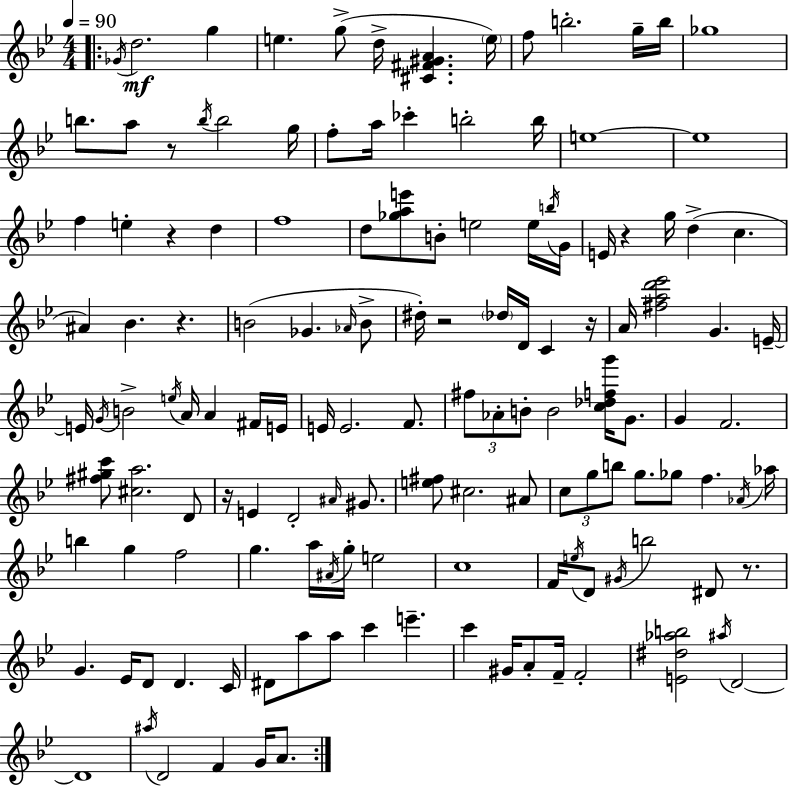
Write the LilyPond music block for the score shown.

{
  \clef treble
  \numericTimeSignature
  \time 4/4
  \key g \minor
  \tempo 4 = 90
  \repeat volta 2 { \bar ".|:" \acciaccatura { ges'16 }\mf d''2. g''4 | e''4. g''8->( d''16-> <cis' fis' gis' a'>4. \parenthesize e''16) | f''8 b''2.-. g''16-- b''16 | ges''1 | \break b''8. a''8 r8 \acciaccatura { b''16 } b''2 g''16 | f''8-. a''16 ces'''4-. b''2-. b''16 | e''1~ | e''1 | \break f''4 e''4-. r4 d''4 | f''1 | d''8 <ges'' a'' e'''>8 b'8-. e''2 e''16 \acciaccatura { b''16 } g'16 | e'16 r4 g''16 d''4->( c''4. | \break ais'4) bes'4. r4. | b'2( ges'4. \grace { aes'16 } b'8-> | dis''16-.) r2 \parenthesize des''16 d'16 c'4 r16 | a'16 <fis'' a'' d''' ees'''>2 g'4. e'16--~ | \break e'16 \acciaccatura { g'16 } b'2-> \acciaccatura { e''16 } a'16 a'4 fis'16 e'16 | e'16 e'2. f'8. | \tuplet 3/2 { fis''8 aes'8-. b'8-. } b'2 <c'' des'' f'' g'''>16 g'8. | g'4 f'2. | \break <fis'' gis'' c'''>8 <cis'' a''>2. d'8 | r16 e'4 d'2-. \grace { ais'16 } gis'8. | <e'' fis''>8 cis''2. ais'8 | \tuplet 3/2 { c''8 g''8 b''8 } g''8. ges''8 f''4. \acciaccatura { aes'16 } aes''16 | \break b''4 g''4 f''2 | g''4. a''16 \acciaccatura { ais'16 } g''16-. e''2 | c''1 | f'16 \acciaccatura { e''16 } d'8 \acciaccatura { gis'16 } b''2 dis'8 r8. | \break g'4. ees'16 d'8 d'4. c'16 | dis'8 a''8 a''8 c'''4 e'''4.-- | c'''4 gis'16 a'8-. f'16-- f'2-. | <e' dis'' aes'' b''>2 \acciaccatura { ais''16 } d'2~ | \break d'1 | \acciaccatura { ais''16 } d'2 f'4 g'16 a'8. | }
}